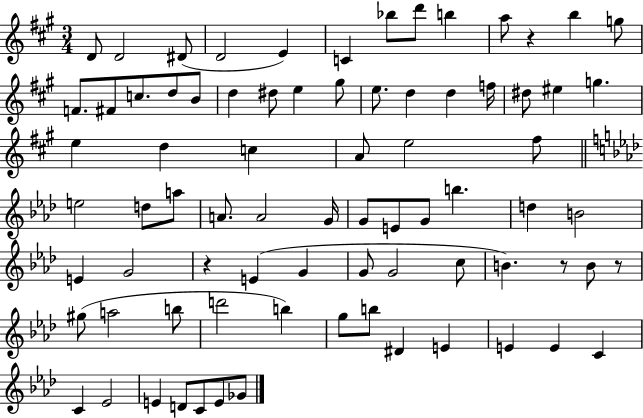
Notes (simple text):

D4/e D4/h D#4/e D4/h E4/q C4/q Bb5/e D6/e B5/q A5/e R/q B5/q G5/e F4/e. F#4/e C5/e. D5/e B4/e D5/q D#5/e E5/q G#5/e E5/e. D5/q D5/q F5/s D#5/e E#5/q G5/q. E5/q D5/q C5/q A4/e E5/h F#5/e E5/h D5/e A5/e A4/e. A4/h G4/s G4/e E4/e G4/e B5/q. D5/q B4/h E4/q G4/h R/q E4/q G4/q G4/e G4/h C5/e B4/q. R/e B4/e R/e G#5/e A5/h B5/e D6/h B5/q G5/e B5/e D#4/q E4/q E4/q E4/q C4/q C4/q Eb4/h E4/q D4/e C4/e E4/e Gb4/e